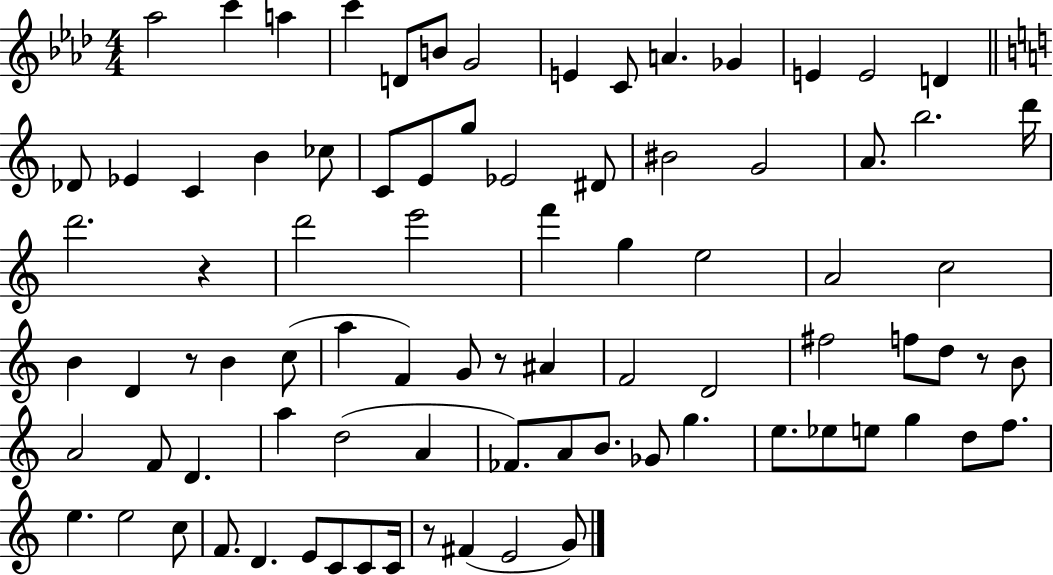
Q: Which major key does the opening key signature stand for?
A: Ab major